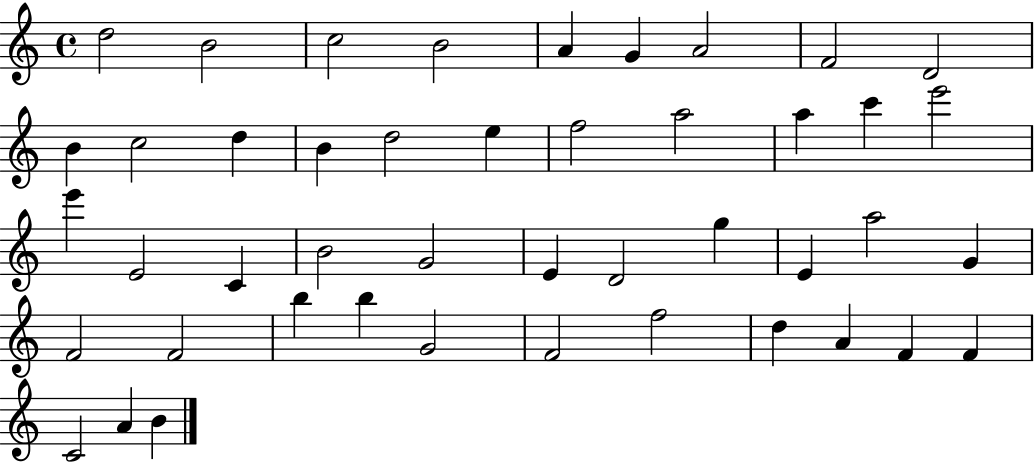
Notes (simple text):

D5/h B4/h C5/h B4/h A4/q G4/q A4/h F4/h D4/h B4/q C5/h D5/q B4/q D5/h E5/q F5/h A5/h A5/q C6/q E6/h E6/q E4/h C4/q B4/h G4/h E4/q D4/h G5/q E4/q A5/h G4/q F4/h F4/h B5/q B5/q G4/h F4/h F5/h D5/q A4/q F4/q F4/q C4/h A4/q B4/q